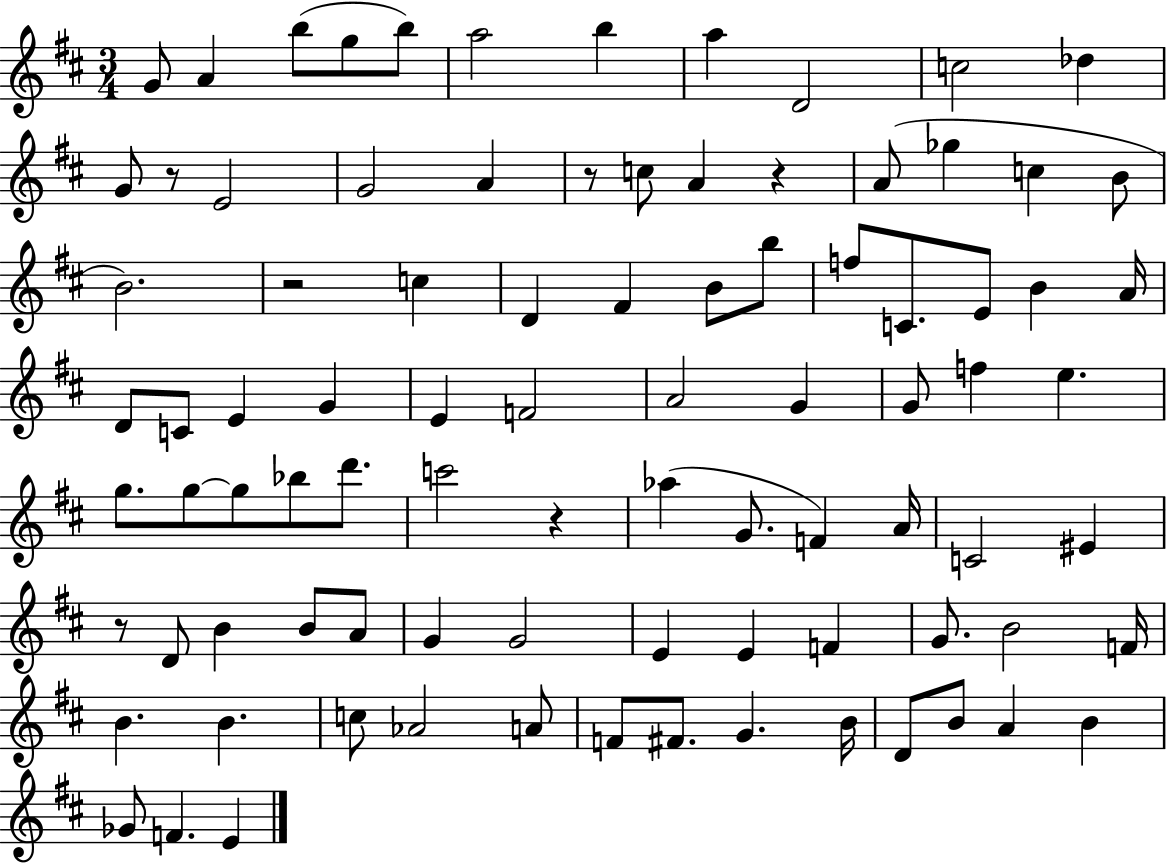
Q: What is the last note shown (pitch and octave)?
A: E4